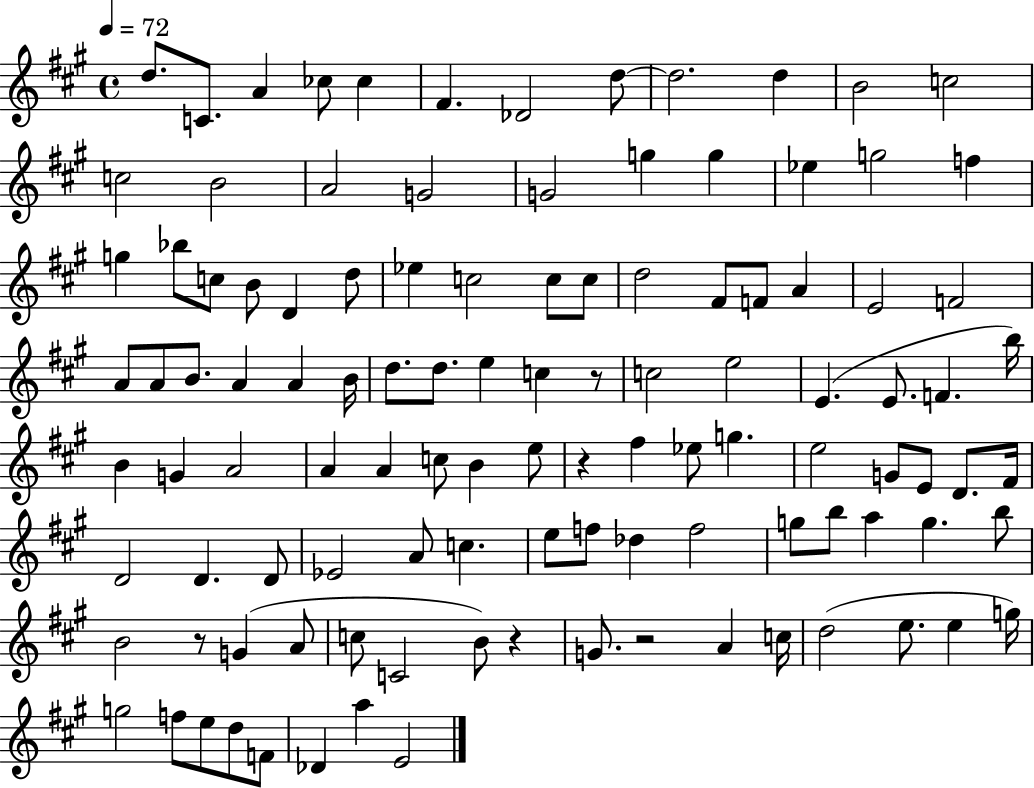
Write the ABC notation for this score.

X:1
T:
M:C
L:1/8
Q:1/4=72
K:A
d3/2 =C3/2 A2 _c _c2 | F3 _D4 =d- | d6 d2 | B4 =c4 |
=c4 B4 | A4 =G4 | =G4 =g2 =g2 | _e2 =g4 =f2 |
=g2 _b =c =B D2 d | _e2 =c4 =c =c | d4 F =F A2 | E4 =F4 |
A A B3/2 A2 A2 B/2 | d3/2 d3/2 e2 =c2 z | =c4 e4 | (E3 E3/2 =F3 b/2) |
B2 =G2 A4 | A2 A2 =c B2 e | z2 f2 _e =g3 | e4 =G E D3/2 F/2 |
D4 D3 D | _E4 A =c3 | e =f _d2 =f4 | =g b a2 =g3 b |
B4 z (=G2 A | =c =C4 B) z2 | =G3/2 z4 A2 =c/2 | (d4 e3/2 e2 =g/2) |
=g4 =f e d =F | _D2 a2 E4 |]